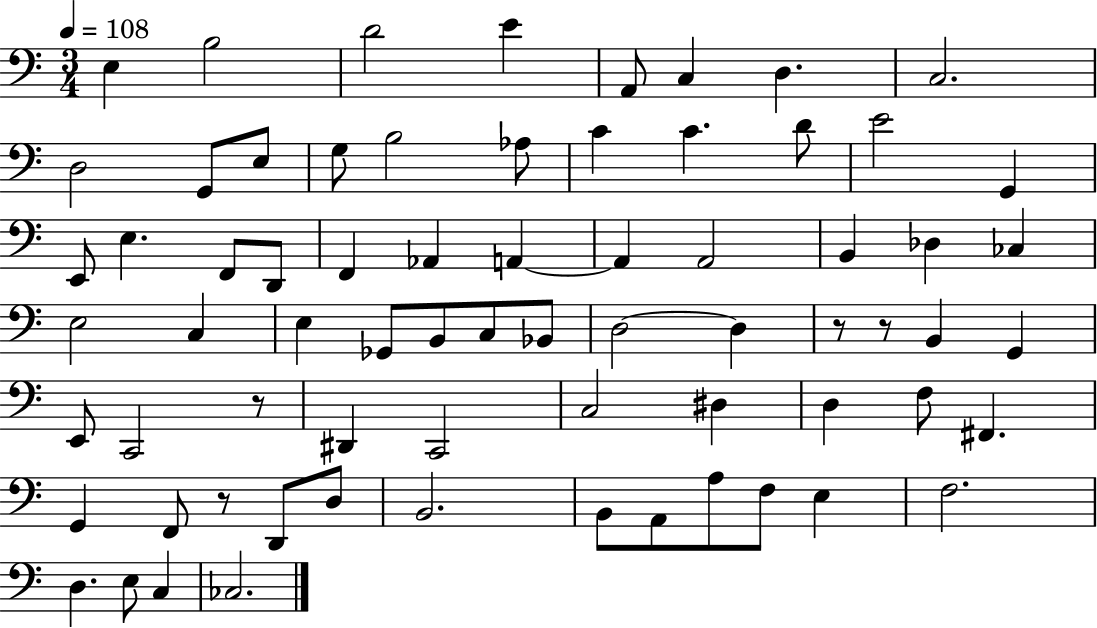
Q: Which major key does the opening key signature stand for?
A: C major